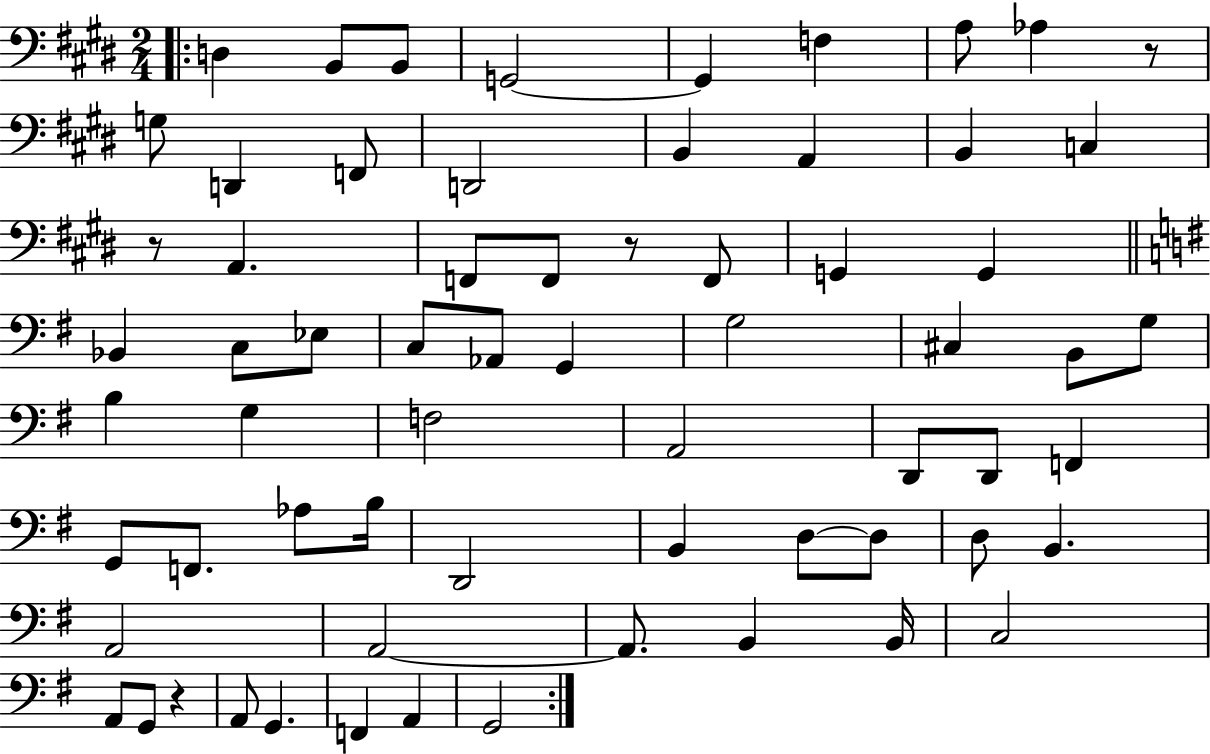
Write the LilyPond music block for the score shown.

{
  \clef bass
  \numericTimeSignature
  \time 2/4
  \key e \major
  \repeat volta 2 { \bar ".|:" d4 b,8 b,8 | g,2~ | g,4 f4 | a8 aes4 r8 | \break g8 d,4 f,8 | d,2 | b,4 a,4 | b,4 c4 | \break r8 a,4. | f,8 f,8 r8 f,8 | g,4 g,4 | \bar "||" \break \key g \major bes,4 c8 ees8 | c8 aes,8 g,4 | g2 | cis4 b,8 g8 | \break b4 g4 | f2 | a,2 | d,8 d,8 f,4 | \break g,8 f,8. aes8 b16 | d,2 | b,4 d8~ d8 | d8 b,4. | \break a,2 | a,2~ | a,8. b,4 b,16 | c2 | \break a,8 g,8 r4 | a,8 g,4. | f,4 a,4 | g,2 | \break }
}